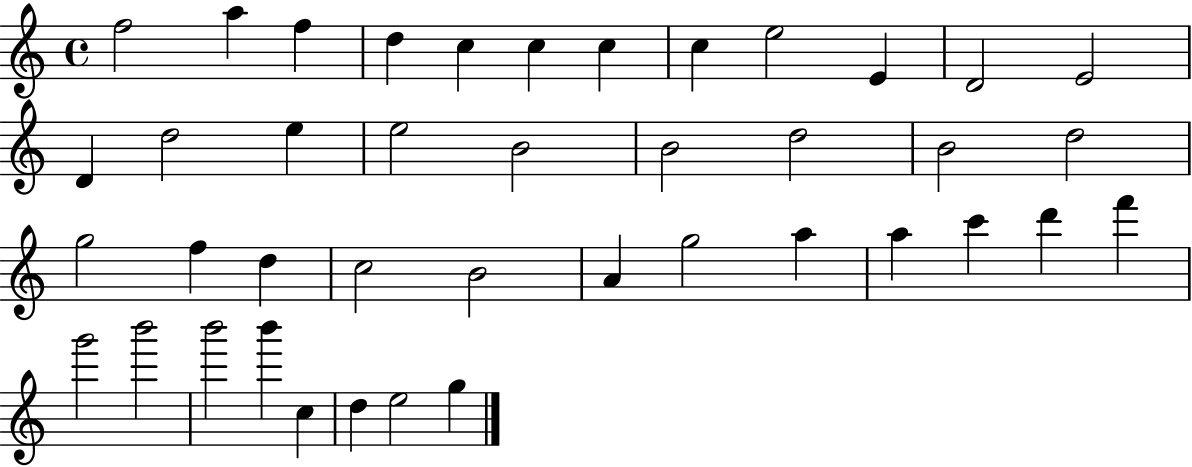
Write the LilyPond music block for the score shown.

{
  \clef treble
  \time 4/4
  \defaultTimeSignature
  \key c \major
  f''2 a''4 f''4 | d''4 c''4 c''4 c''4 | c''4 e''2 e'4 | d'2 e'2 | \break d'4 d''2 e''4 | e''2 b'2 | b'2 d''2 | b'2 d''2 | \break g''2 f''4 d''4 | c''2 b'2 | a'4 g''2 a''4 | a''4 c'''4 d'''4 f'''4 | \break g'''2 b'''2 | b'''2 b'''4 c''4 | d''4 e''2 g''4 | \bar "|."
}